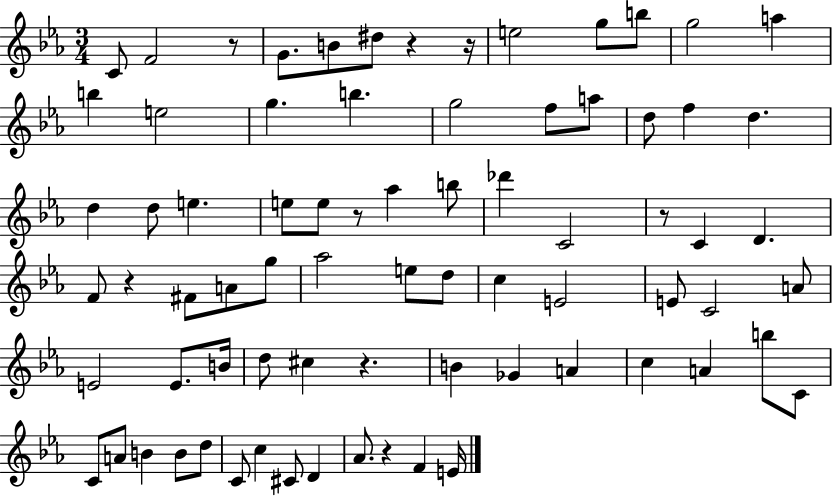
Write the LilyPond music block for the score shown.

{
  \clef treble
  \numericTimeSignature
  \time 3/4
  \key ees \major
  c'8 f'2 r8 | g'8. b'8 dis''8 r4 r16 | e''2 g''8 b''8 | g''2 a''4 | \break b''4 e''2 | g''4. b''4. | g''2 f''8 a''8 | d''8 f''4 d''4. | \break d''4 d''8 e''4. | e''8 e''8 r8 aes''4 b''8 | des'''4 c'2 | r8 c'4 d'4. | \break f'8 r4 fis'8 a'8 g''8 | aes''2 e''8 d''8 | c''4 e'2 | e'8 c'2 a'8 | \break e'2 e'8. b'16 | d''8 cis''4 r4. | b'4 ges'4 a'4 | c''4 a'4 b''8 c'8 | \break c'8 a'8 b'4 b'8 d''8 | c'8 c''4 cis'8 d'4 | aes'8. r4 f'4 e'16 | \bar "|."
}